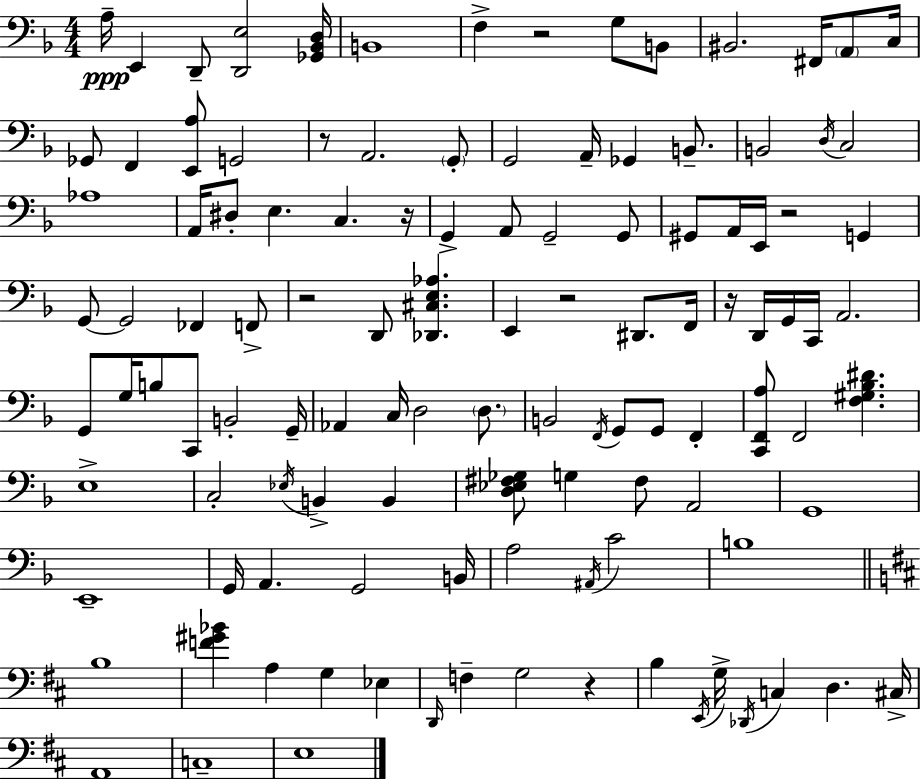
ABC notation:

X:1
T:
M:4/4
L:1/8
K:F clef=bass
!ppp!!tenuto!A,/2 E,,2 !tenuto!D,, [D,,E,]4 [_G,,B,,D,]/2 | =B,,8 | !accent!F,2 z4 G, =B,, | ^B,,6 ^F,,/2 A,, C,/2 |
_G,, F,,2 [E,,A,] =G,,4 | z A,,6 .G,, | G,,4 !tenuto!A,,/2 _G,,2 !tenuto!=B,,3/2 | =B,,4 {/D,/2} C,4 |
_A,8 | A,,/2 .^D, E,3 C,3 z/2 | !accent!G,,2 A,, !tenuto!G,,4 G,, | ^G,, A,,/2 E,,/2 z4 =G,,2 |
G,,- G,,4 _F,,2 !accent!=F,, | z4 D,, [_D,,^C,E,_A,]3 | E,,2 z4 ^D,,3/2 F,,/2 | z/2 D,,/2 G,,/2 C,,/2 A,,6 |
G,, G,/2 =B, C,, .=B,,4 !tenuto!G,,/2 | _A,,2 C,/2 D,4 D,3/2 | =B,,4 {/F,,/2} G,, G,, .F,,2 | [C,,F,,A,] F,,4 [F,^G,B,^D]3 |
!accent!E,8 | .C,4 {/_E,/2} !accent!=B,,2 =B,,2 | [D,_E,^F,_G,] =G,2 ^F, A,,4 | G,,8 |
!tenuto!E,,8 | G,,/2 A,,3 G,,4 =B,,/2 | A,4 {/^A,,/2} C4 | =B,8 ||
K:D clef=bass
B,8 | [=F^G_B]2 A,2 =G,2 _E,2 | {D,,/2} !tenuto!=F,2 G,4 z2 | B,2 {/E,,/2} !accent!G,/2 {/_D,,/2} =C,2 =D,3 !accent!^C,/2 |
A,,8 | !tenuto!=C,8 | E,8 |]